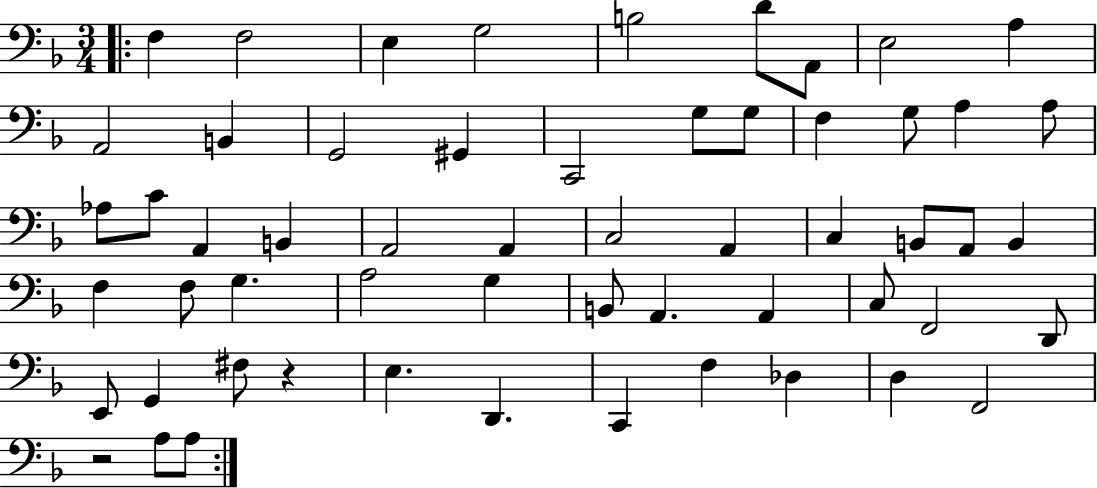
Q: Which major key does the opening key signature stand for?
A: F major